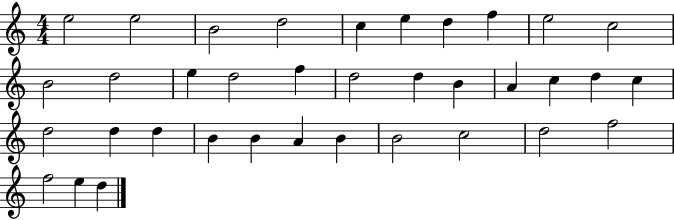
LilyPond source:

{
  \clef treble
  \numericTimeSignature
  \time 4/4
  \key c \major
  e''2 e''2 | b'2 d''2 | c''4 e''4 d''4 f''4 | e''2 c''2 | \break b'2 d''2 | e''4 d''2 f''4 | d''2 d''4 b'4 | a'4 c''4 d''4 c''4 | \break d''2 d''4 d''4 | b'4 b'4 a'4 b'4 | b'2 c''2 | d''2 f''2 | \break f''2 e''4 d''4 | \bar "|."
}